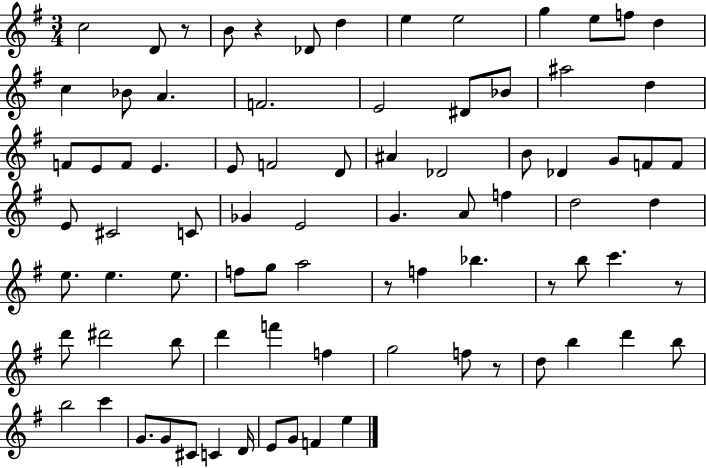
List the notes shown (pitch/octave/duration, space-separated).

C5/h D4/e R/e B4/e R/q Db4/e D5/q E5/q E5/h G5/q E5/e F5/e D5/q C5/q Bb4/e A4/q. F4/h. E4/h D#4/e Bb4/e A#5/h D5/q F4/e E4/e F4/e E4/q. E4/e F4/h D4/e A#4/q Db4/h B4/e Db4/q G4/e F4/e F4/e E4/e C#4/h C4/e Gb4/q E4/h G4/q. A4/e F5/q D5/h D5/q E5/e. E5/q. E5/e. F5/e G5/e A5/h R/e F5/q Bb5/q. R/e B5/e C6/q. R/e D6/e D#6/h B5/e D6/q F6/q F5/q G5/h F5/e R/e D5/e B5/q D6/q B5/e B5/h C6/q G4/e. G4/e C#4/e C4/q D4/s E4/e G4/e F4/q E5/q